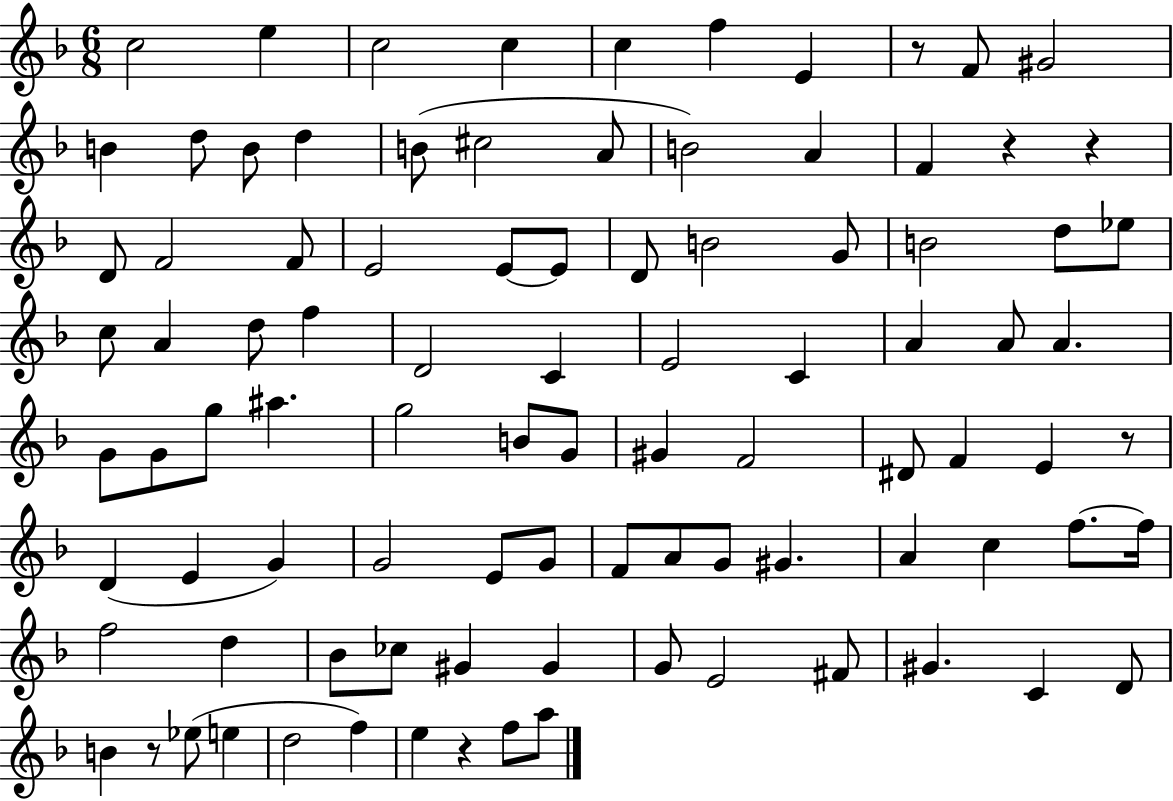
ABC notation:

X:1
T:
M:6/8
L:1/8
K:F
c4 e2 | c4 c2 | c2 f2 E2 | z F ^G4 |
=B2 d =B d2 | (=B ^c4 A | =B4) A2 | F2 z2 z2 |
D F4 F | E4 E- E | D =B4 G | =B4 d _e |
c A2 d f2 | D4 C2 | E4 C2 | A2 A A3 |
G G g ^a3 | g4 =B G | ^G2 F4 | ^D F2 E2 z |
(D2 E2 G2) | G4 E G | F A G ^G3 | A2 c2 f3/2- f/2 |
f4 d2 | B _c ^G2 ^G2 | G E4 ^F | ^G3 C2 D |
=B2 z (_e =e2 | d4 f2) | e2 z2 f a |]